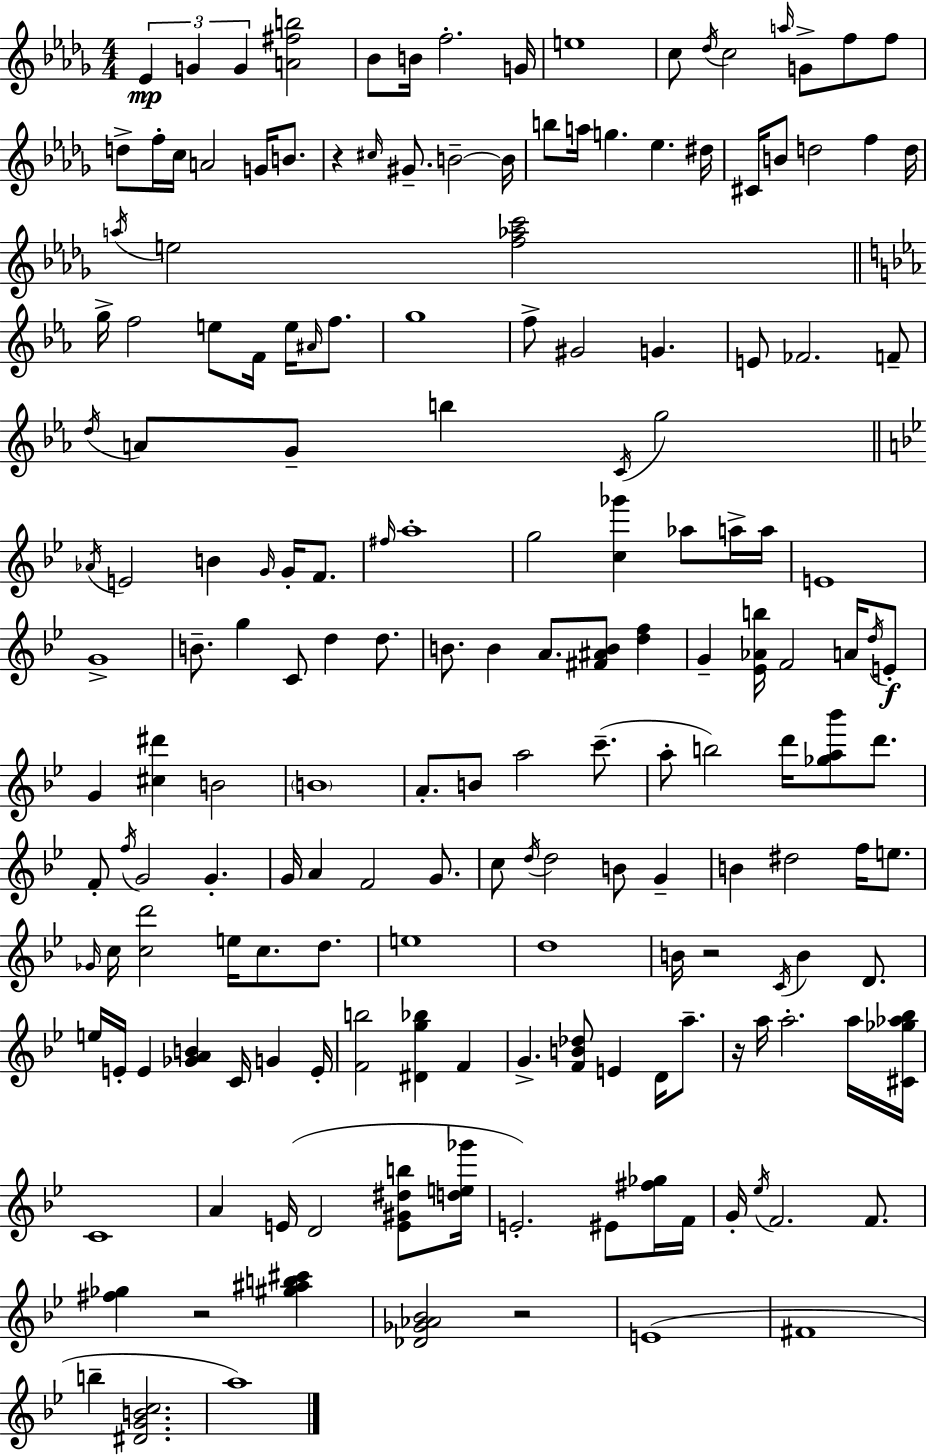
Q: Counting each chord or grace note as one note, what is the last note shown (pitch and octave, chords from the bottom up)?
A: A5